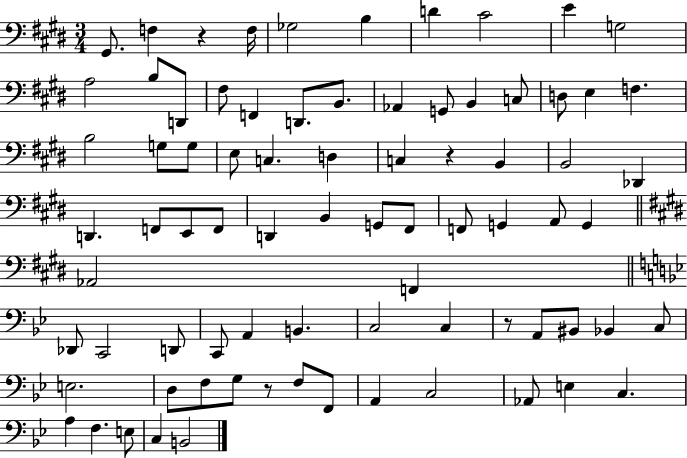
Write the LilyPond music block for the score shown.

{
  \clef bass
  \numericTimeSignature
  \time 3/4
  \key e \major
  gis,8. f4 r4 f16 | ges2 b4 | d'4 cis'2 | e'4 g2 | \break a2 b8 d,8 | fis8 f,4 d,8. b,8. | aes,4 g,8 b,4 c8 | d8 e4 f4. | \break b2 g8 g8 | e8 c4. d4 | c4 r4 b,4 | b,2 des,4 | \break d,4. f,8 e,8 f,8 | d,4 b,4 g,8 fis,8 | f,8 g,4 a,8 g,4 | \bar "||" \break \key e \major aes,2 f,4 | \bar "||" \break \key bes \major des,8 c,2 d,8 | c,8 a,4 b,4. | c2 c4 | r8 a,8 bis,8 bes,4 c8 | \break e2. | d8 f8 g8 r8 f8 f,8 | a,4 c2 | aes,8 e4 c4. | \break a4 f4. e8 | c4 b,2 | \bar "|."
}